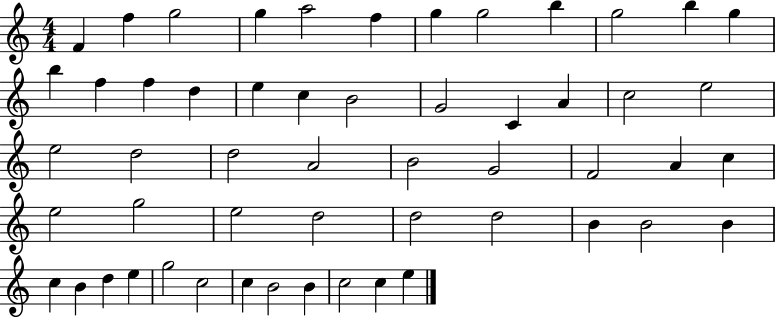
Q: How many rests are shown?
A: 0